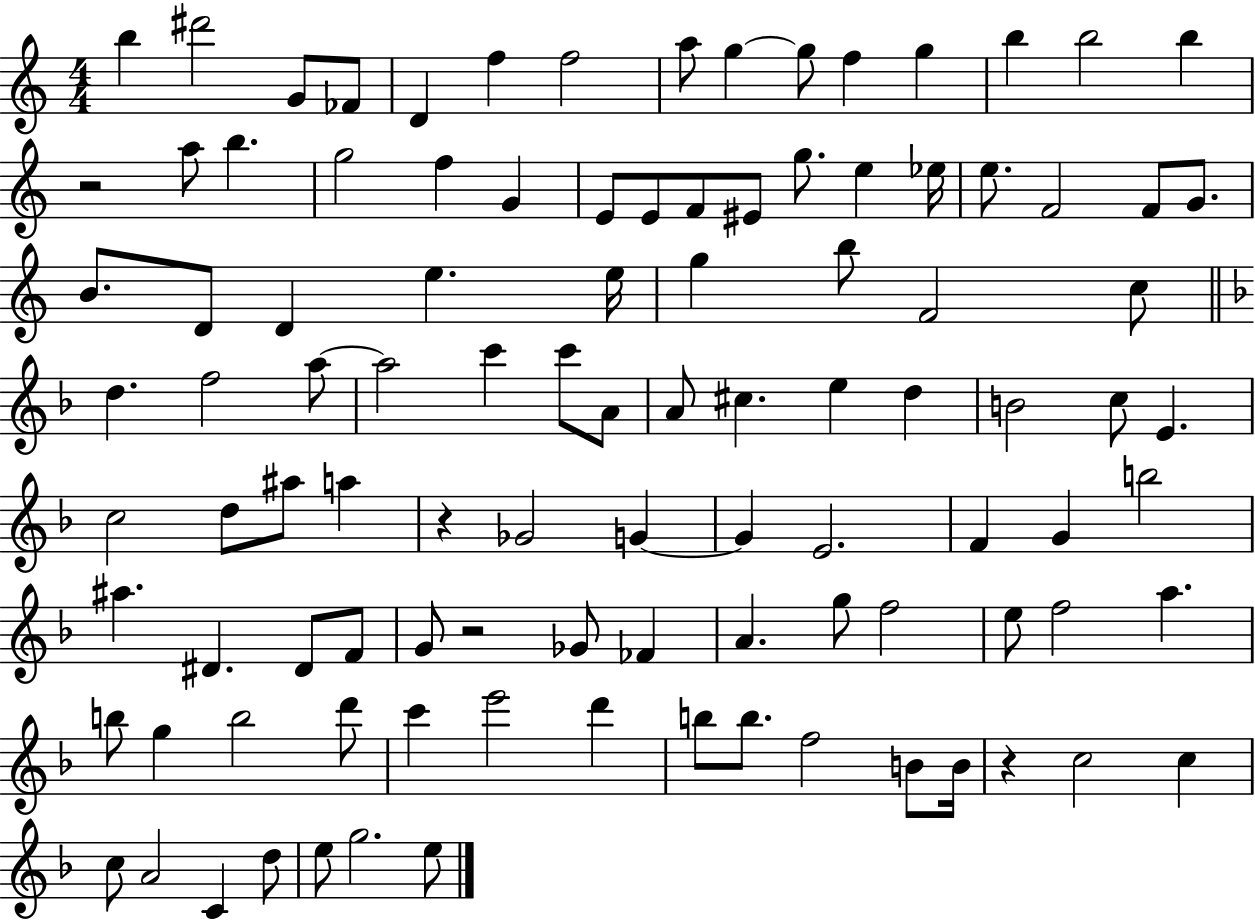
{
  \clef treble
  \numericTimeSignature
  \time 4/4
  \key c \major
  b''4 dis'''2 g'8 fes'8 | d'4 f''4 f''2 | a''8 g''4~ g''8 f''4 g''4 | b''4 b''2 b''4 | \break r2 a''8 b''4. | g''2 f''4 g'4 | e'8 e'8 f'8 eis'8 g''8. e''4 ees''16 | e''8. f'2 f'8 g'8. | \break b'8. d'8 d'4 e''4. e''16 | g''4 b''8 f'2 c''8 | \bar "||" \break \key d \minor d''4. f''2 a''8~ | a''2 c'''4 c'''8 a'8 | a'8 cis''4. e''4 d''4 | b'2 c''8 e'4. | \break c''2 d''8 ais''8 a''4 | r4 ges'2 g'4~ | g'4 e'2. | f'4 g'4 b''2 | \break ais''4. dis'4. dis'8 f'8 | g'8 r2 ges'8 fes'4 | a'4. g''8 f''2 | e''8 f''2 a''4. | \break b''8 g''4 b''2 d'''8 | c'''4 e'''2 d'''4 | b''8 b''8. f''2 b'8 b'16 | r4 c''2 c''4 | \break c''8 a'2 c'4 d''8 | e''8 g''2. e''8 | \bar "|."
}